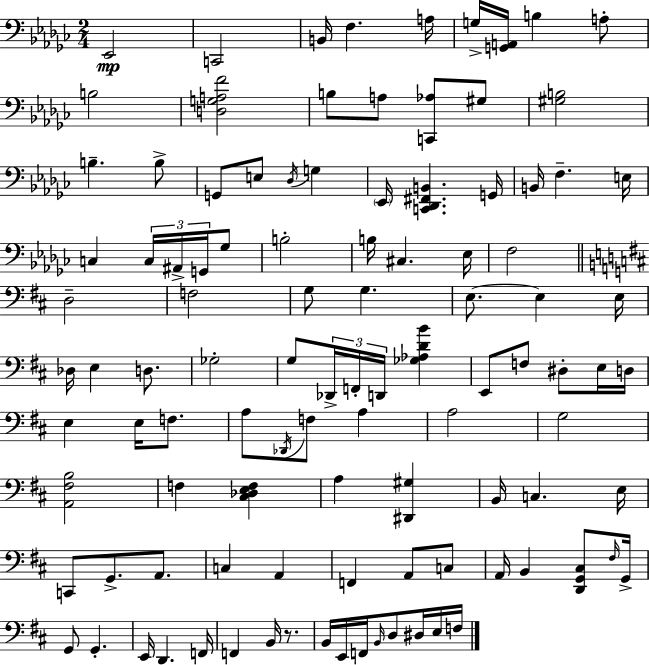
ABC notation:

X:1
T:
M:2/4
L:1/8
K:Ebm clef=bass
!mp!E,,4 | =C,,4 | =B,,/2 F,3 =A,/2 | !accent!=G,/2 [=G,,=A,,]/2 =B,2 .=A, |
=B,4 | [=D,=G,=A,F]4 | =B, =A, [=C,,_A,] ^G, | [^G,=B,]4 |
!tenuto!=B,3 !accent!=B, | =G,, =E, {/D,/2} =G,2 | E,,/2 [=C,,D,,^F,,=B,,]3 =G,,/2 | =B,,/2 !tenuto!F,3 =E,/2 |
=C,2 (3=C,/2 !accent!^A,,/2 =G,,/2 _G, | .=B,4 | =B,/2 ^C,3 E,/2 | F,4 ||
K:D clef=bass
!tenuto!D,4 | =F,4 | G, G,3 | E,3/2- E,2 E,/2 |
_D,/2 E,2 =D,3/2 | ._G,4 | G, (3!accent!_D,,/2 .=F,,/2 =D,,/2 [_G,_A,=DB]2 | E,, =F, .^D, E,/2 =D,/2 |
E,2 E,/2 =F,3/2 | A, {/_D,,/2} =F, A,2 | A,4 | G,4 |
[A,,F,B,]4 | =F,2 [C,_D,E,=F,]2 | A,2 [^D,,^G,]2 | B,,/2 =C,3 E,/2 |
=C,, !accent!G,,3/2 A,,3/2 | =C,2 A,,2 | =F,,2 A,, =C, | A,,/2 B,,2 [D,,G,,C,] {F,/2} !accent!G,,/2 |
G,, .G,,3 | E,,/2 D,,3 =F,,/2 | =F,,2 B,,/2 z3/2 | B,,/2 E,,/2 =F,,/2 {B,,/2} D, ^D,/2 E,/2 =F,/2 |]